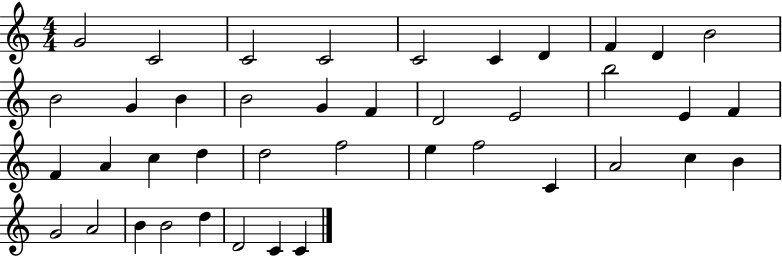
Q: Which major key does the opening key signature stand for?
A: C major